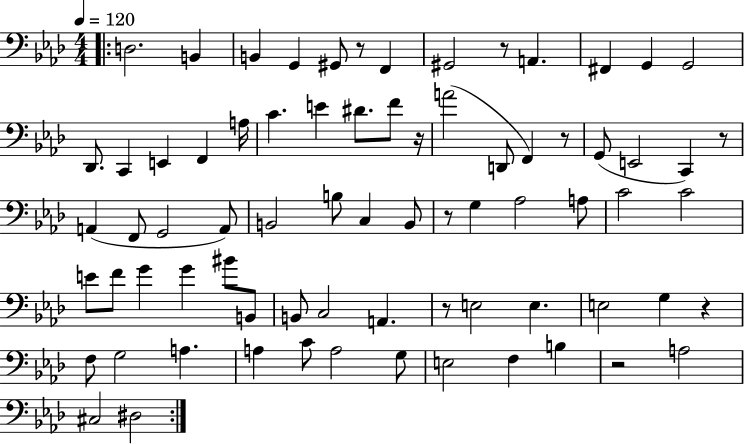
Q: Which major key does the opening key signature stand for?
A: Ab major